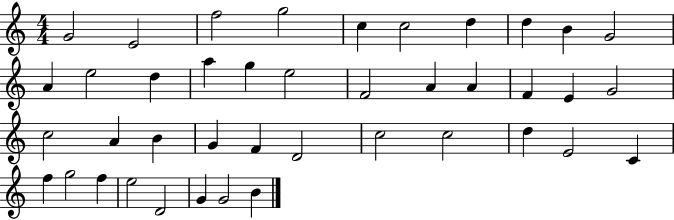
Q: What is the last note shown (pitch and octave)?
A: B4